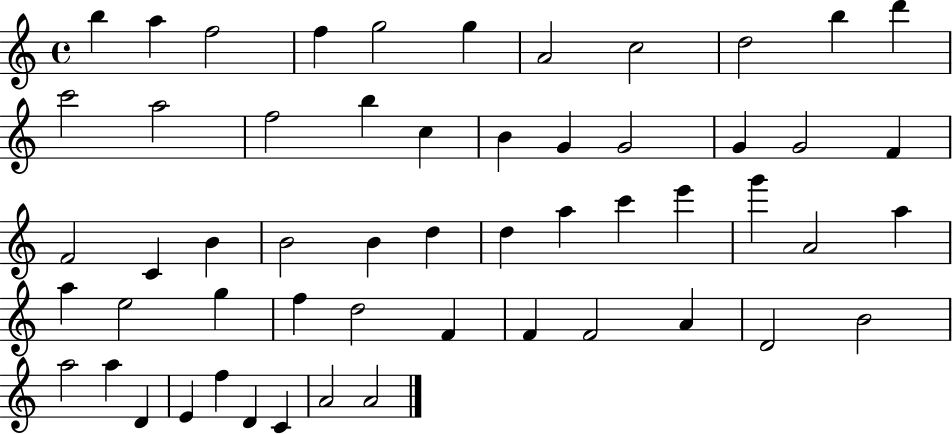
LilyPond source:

{
  \clef treble
  \time 4/4
  \defaultTimeSignature
  \key c \major
  b''4 a''4 f''2 | f''4 g''2 g''4 | a'2 c''2 | d''2 b''4 d'''4 | \break c'''2 a''2 | f''2 b''4 c''4 | b'4 g'4 g'2 | g'4 g'2 f'4 | \break f'2 c'4 b'4 | b'2 b'4 d''4 | d''4 a''4 c'''4 e'''4 | g'''4 a'2 a''4 | \break a''4 e''2 g''4 | f''4 d''2 f'4 | f'4 f'2 a'4 | d'2 b'2 | \break a''2 a''4 d'4 | e'4 f''4 d'4 c'4 | a'2 a'2 | \bar "|."
}